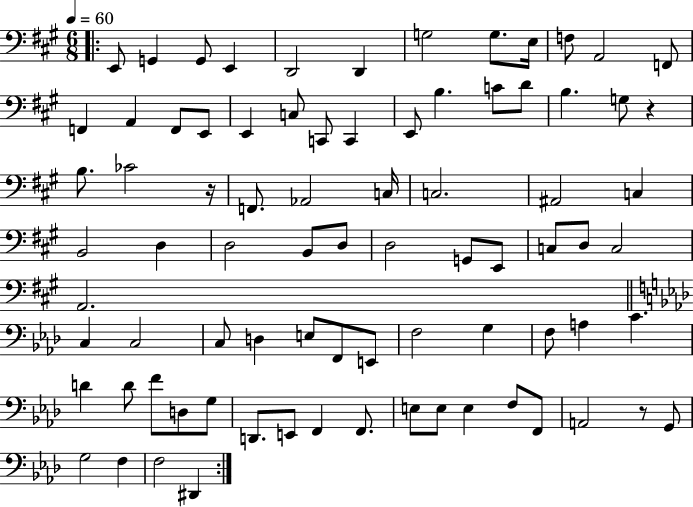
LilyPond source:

{
  \clef bass
  \numericTimeSignature
  \time 6/8
  \key a \major
  \tempo 4 = 60
  \repeat volta 2 { \bar ".|:" e,8 g,4 g,8 e,4 | d,2 d,4 | g2 g8. e16 | f8 a,2 f,8 | \break f,4 a,4 f,8 e,8 | e,4 c8 c,8 c,4 | e,8 b4. c'8 d'8 | b4. g8 r4 | \break b8. ces'2 r16 | f,8. aes,2 c16 | c2. | ais,2 c4 | \break b,2 d4 | d2 b,8 d8 | d2 g,8 e,8 | c8 d8 c2 | \break a,2. | \bar "||" \break \key aes \major c4 c2 | c8 d4 e8 f,8 e,8 | f2 g4 | f8 a4 c'4. | \break d'4 d'8 f'8 d8 g8 | d,8. e,8 f,4 f,8. | e8 e8 e4 f8 f,8 | a,2 r8 g,8 | \break g2 f4 | f2 dis,4 | }
}